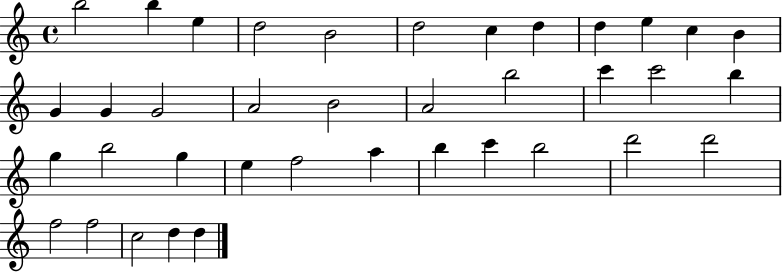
B5/h B5/q E5/q D5/h B4/h D5/h C5/q D5/q D5/q E5/q C5/q B4/q G4/q G4/q G4/h A4/h B4/h A4/h B5/h C6/q C6/h B5/q G5/q B5/h G5/q E5/q F5/h A5/q B5/q C6/q B5/h D6/h D6/h F5/h F5/h C5/h D5/q D5/q